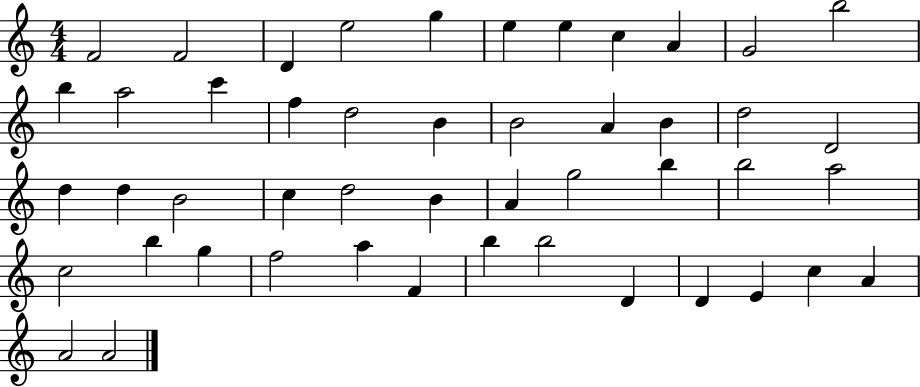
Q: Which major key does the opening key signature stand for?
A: C major